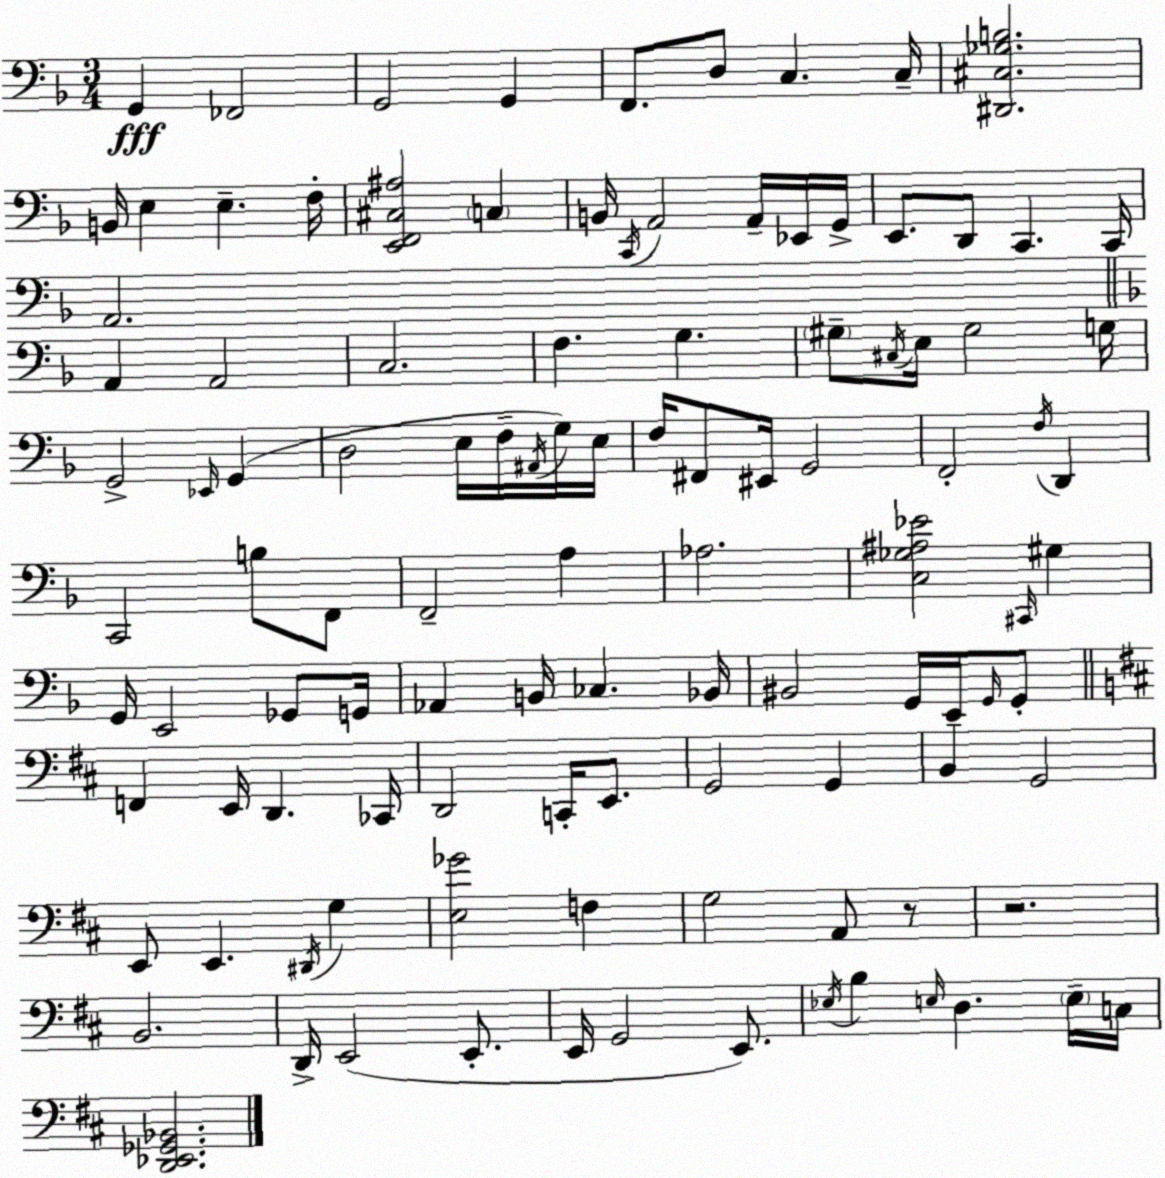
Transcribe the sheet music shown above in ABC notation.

X:1
T:
M:3/4
L:1/8
K:Dm clef=bass
!fff!G,,2 _F,,4 | G,,4 G,,2 | F,,3/2 D, C,3 !tenuto!C,/2 | [^D,,^C,_G,=B,]6 |
=B,,/2 E,2 !tenuto!E,3 .F,/2 | [E,,F,,^C,^A,]4 =C,2 | =B,,/2 {/C,,/2} A,,4 !tenuto!A,,/2 _E,,/2 !accent!G,,/2 | E,,3/2 D,, C,,3 C,,/2 |
A,,6 ||
K:F clef=bass
A,,2 A,,4 | C,6 | F,3 G,3 | !tenuto!^G, {/^C,/2} E,/2 ^G,4 =G,/2 |
!accent!G,,4 {_E,,/2} (G,,2 | D,4 E,/2 !tenuto!F,/2 {/^A,,/2} G,/2) E,/2 | F,/2 ^F,, ^E,,/2 G,,4 | .F,,4 {/F,/2} D,,2 |
C,,4 =B, F,, | !tenuto!F,,4 A,2 | _A,6 | [C,_G,^A,_E]4 {^C,,/2} ^G,2 |
G,,/2 E,,4 _G,, =G,,/2 | _A,,2 =B,,/2 _C,3 _B,,/2 | ^B,,4 G,,/2 !tenuto!E,,/2 {G,,/2} .G,, ||
K:D clef=bass
=F,,2 E,,/2 D,,3 _C,,/2 | D,,4 .=C,,/2 E,,3/2 | G,,4 G,,2 | B,,2 G,,4 |
E,, E,,3 {/^D,,/2} G,2 | [E,_G]4 =F,2 | G,4 A,, z | z6 |
B,,6 | !accent!D,,/2 (E,,4 .E,,3/2 | E,,/2 G,,4 E,,3/2) | {/_E,/2} B,2 {=E,/2} D,3 !tenuto!=E,/2 =C,/2 |
[D,,_E,,_G,,_B,,]6 |]